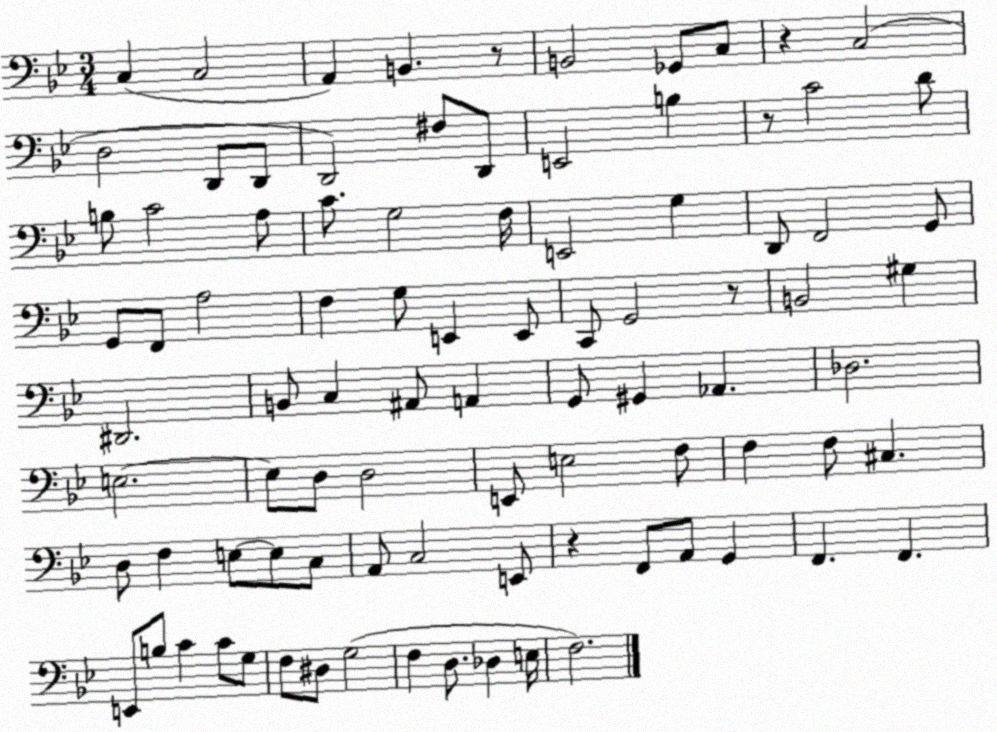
X:1
T:
M:3/4
L:1/8
K:Bb clef=bass
(C,2 C,4 | A,,2) =B,,3 z | =B,,4 _G,, C, | z2 (C,4 |
D,4 D,, D,, | D,,4) ^F, D,, | =E,,4 =B,2 | z C4 D |
=B, C4 A, | C3/2 G,4 F,/2 | =E,,4 G,2 | D,, F,,4 G,, |
G,, F,, A,4 | F,2 G, =E,,2 =E,, | C,, G,,4 z | =B,,4 ^G,2 |
^D,,6 | =B,, C,2 ^A,, =A,,2 | G,, ^G,,2 _A,,3 | _D,6 |
=E,6- | =E, D, D,4 | =E,, =E,4 F, | F,2 F, ^C,3 |
D, F,2 =E,- =E, C, | A,, C,4 =E,, | z2 F,, A,, G,,2 | F,,3 F,,3 |
=E,, =B, C2 C G, | F, ^D, (G,4 | F,2 D,3/2 _D,2 =E,/2 | F,6) |]